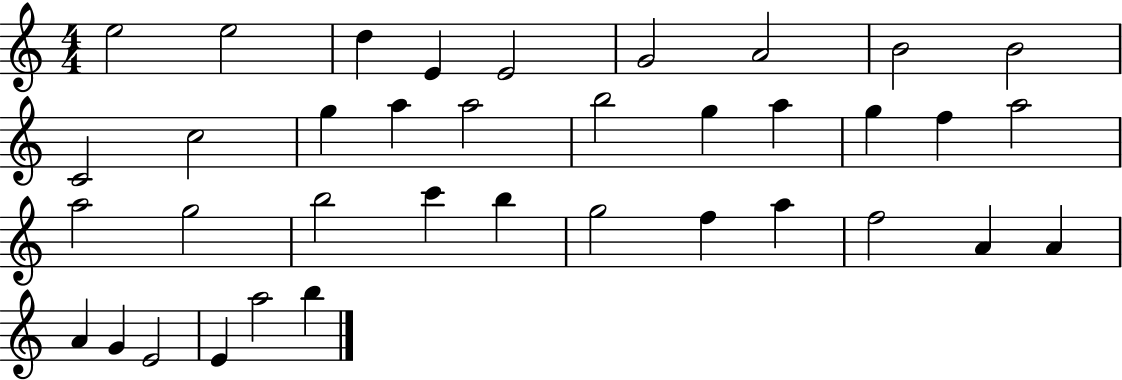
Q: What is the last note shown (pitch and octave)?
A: B5